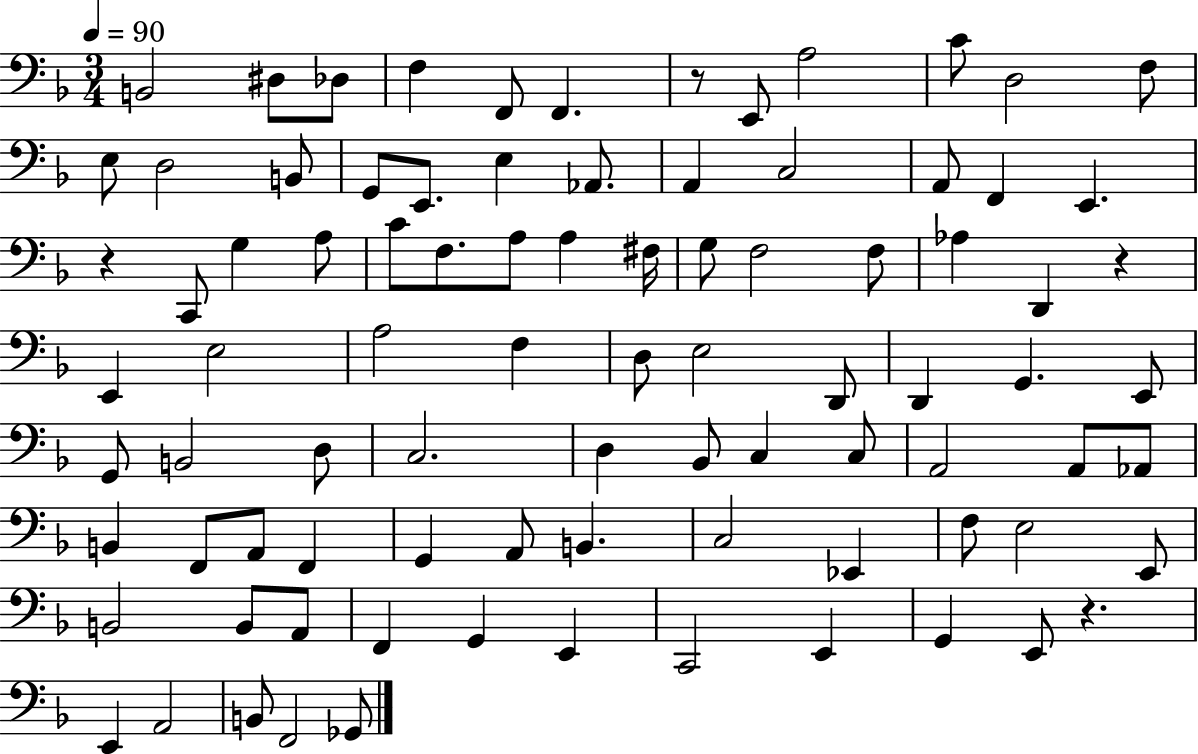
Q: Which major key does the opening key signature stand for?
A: F major